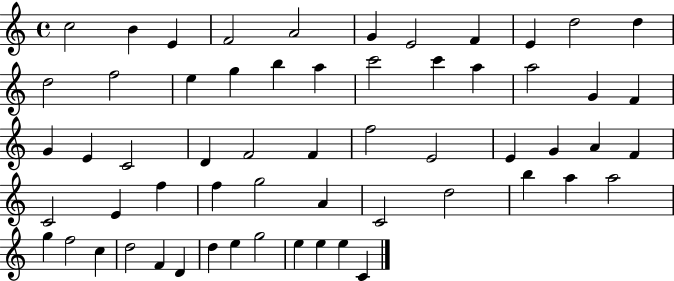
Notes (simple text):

C5/h B4/q E4/q F4/h A4/h G4/q E4/h F4/q E4/q D5/h D5/q D5/h F5/h E5/q G5/q B5/q A5/q C6/h C6/q A5/q A5/h G4/q F4/q G4/q E4/q C4/h D4/q F4/h F4/q F5/h E4/h E4/q G4/q A4/q F4/q C4/h E4/q F5/q F5/q G5/h A4/q C4/h D5/h B5/q A5/q A5/h G5/q F5/h C5/q D5/h F4/q D4/q D5/q E5/q G5/h E5/q E5/q E5/q C4/q